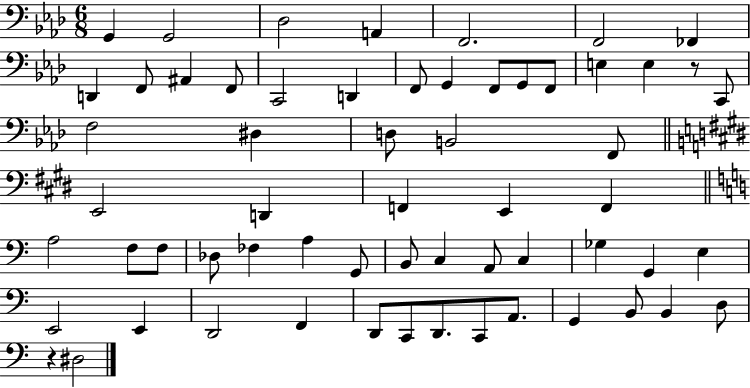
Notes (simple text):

G2/q G2/h Db3/h A2/q F2/h. F2/h Fb2/q D2/q F2/e A#2/q F2/e C2/h D2/q F2/e G2/q F2/e G2/e F2/e E3/q E3/q R/e C2/e F3/h D#3/q D3/e B2/h F2/e E2/h D2/q F2/q E2/q F2/q A3/h F3/e F3/e Db3/e Fb3/q A3/q G2/e B2/e C3/q A2/e C3/q Gb3/q G2/q E3/q E2/h E2/q D2/h F2/q D2/e C2/e D2/e. C2/e A2/e. G2/q B2/e B2/q D3/e R/q D#3/h